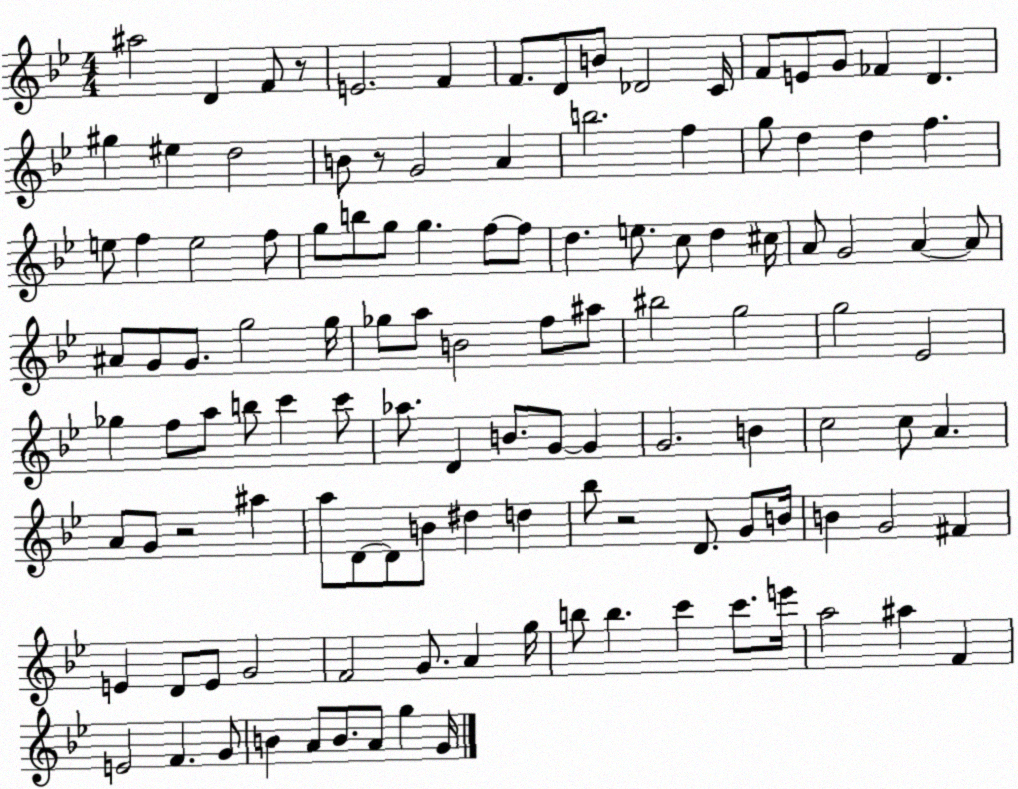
X:1
T:
M:4/4
L:1/8
K:Bb
^a4 D2 F z | =E6 F2 | F3/2 D =B _D4 C/2 | F =E G _F2 D3 |
^g2 ^e2 d4 | =B z G4 A2 | =b6 f2 | g d2 d2 f3 |
=e f2 =e4 f | g =b g g3 f- f | d3 =e3/2 c d2 ^c/2 | A G4 A2- A |
^A G G3/2 g4 g/2 | _g a =B4 f ^a | ^b4 g4 | g4 E4 |
_g2 f a =b c'2 c' | _a3/2 D2 =B3/2 G- G2 | G6 =B2 | c4 c A3 |
A G z4 ^a2 | a D- D =B ^d2 =d2 | b z4 D3/2 G =B/2 | =B2 G4 ^F2 |
=E2 D =E G4 | F4 G3/2 A2 g/2 | =b =b3 c'2 c'3/2 =e'/2 | a4 ^a2 F2 |
=E4 F3 G | =B2 A =B3/2 A g2 G/2 |]